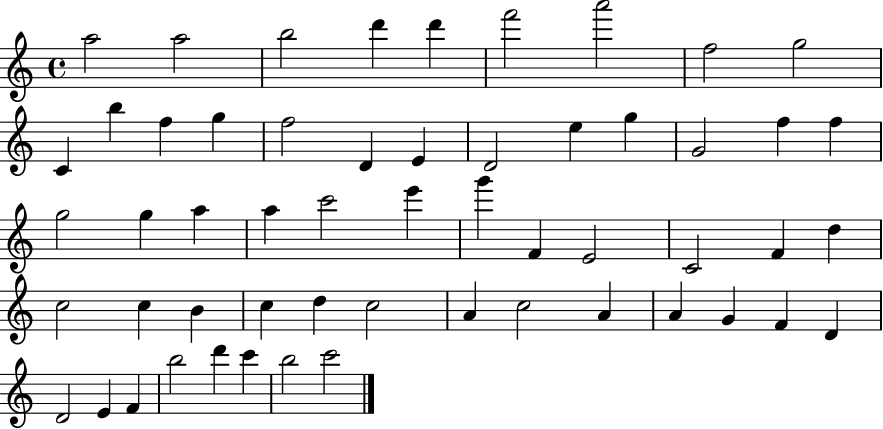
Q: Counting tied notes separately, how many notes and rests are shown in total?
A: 55